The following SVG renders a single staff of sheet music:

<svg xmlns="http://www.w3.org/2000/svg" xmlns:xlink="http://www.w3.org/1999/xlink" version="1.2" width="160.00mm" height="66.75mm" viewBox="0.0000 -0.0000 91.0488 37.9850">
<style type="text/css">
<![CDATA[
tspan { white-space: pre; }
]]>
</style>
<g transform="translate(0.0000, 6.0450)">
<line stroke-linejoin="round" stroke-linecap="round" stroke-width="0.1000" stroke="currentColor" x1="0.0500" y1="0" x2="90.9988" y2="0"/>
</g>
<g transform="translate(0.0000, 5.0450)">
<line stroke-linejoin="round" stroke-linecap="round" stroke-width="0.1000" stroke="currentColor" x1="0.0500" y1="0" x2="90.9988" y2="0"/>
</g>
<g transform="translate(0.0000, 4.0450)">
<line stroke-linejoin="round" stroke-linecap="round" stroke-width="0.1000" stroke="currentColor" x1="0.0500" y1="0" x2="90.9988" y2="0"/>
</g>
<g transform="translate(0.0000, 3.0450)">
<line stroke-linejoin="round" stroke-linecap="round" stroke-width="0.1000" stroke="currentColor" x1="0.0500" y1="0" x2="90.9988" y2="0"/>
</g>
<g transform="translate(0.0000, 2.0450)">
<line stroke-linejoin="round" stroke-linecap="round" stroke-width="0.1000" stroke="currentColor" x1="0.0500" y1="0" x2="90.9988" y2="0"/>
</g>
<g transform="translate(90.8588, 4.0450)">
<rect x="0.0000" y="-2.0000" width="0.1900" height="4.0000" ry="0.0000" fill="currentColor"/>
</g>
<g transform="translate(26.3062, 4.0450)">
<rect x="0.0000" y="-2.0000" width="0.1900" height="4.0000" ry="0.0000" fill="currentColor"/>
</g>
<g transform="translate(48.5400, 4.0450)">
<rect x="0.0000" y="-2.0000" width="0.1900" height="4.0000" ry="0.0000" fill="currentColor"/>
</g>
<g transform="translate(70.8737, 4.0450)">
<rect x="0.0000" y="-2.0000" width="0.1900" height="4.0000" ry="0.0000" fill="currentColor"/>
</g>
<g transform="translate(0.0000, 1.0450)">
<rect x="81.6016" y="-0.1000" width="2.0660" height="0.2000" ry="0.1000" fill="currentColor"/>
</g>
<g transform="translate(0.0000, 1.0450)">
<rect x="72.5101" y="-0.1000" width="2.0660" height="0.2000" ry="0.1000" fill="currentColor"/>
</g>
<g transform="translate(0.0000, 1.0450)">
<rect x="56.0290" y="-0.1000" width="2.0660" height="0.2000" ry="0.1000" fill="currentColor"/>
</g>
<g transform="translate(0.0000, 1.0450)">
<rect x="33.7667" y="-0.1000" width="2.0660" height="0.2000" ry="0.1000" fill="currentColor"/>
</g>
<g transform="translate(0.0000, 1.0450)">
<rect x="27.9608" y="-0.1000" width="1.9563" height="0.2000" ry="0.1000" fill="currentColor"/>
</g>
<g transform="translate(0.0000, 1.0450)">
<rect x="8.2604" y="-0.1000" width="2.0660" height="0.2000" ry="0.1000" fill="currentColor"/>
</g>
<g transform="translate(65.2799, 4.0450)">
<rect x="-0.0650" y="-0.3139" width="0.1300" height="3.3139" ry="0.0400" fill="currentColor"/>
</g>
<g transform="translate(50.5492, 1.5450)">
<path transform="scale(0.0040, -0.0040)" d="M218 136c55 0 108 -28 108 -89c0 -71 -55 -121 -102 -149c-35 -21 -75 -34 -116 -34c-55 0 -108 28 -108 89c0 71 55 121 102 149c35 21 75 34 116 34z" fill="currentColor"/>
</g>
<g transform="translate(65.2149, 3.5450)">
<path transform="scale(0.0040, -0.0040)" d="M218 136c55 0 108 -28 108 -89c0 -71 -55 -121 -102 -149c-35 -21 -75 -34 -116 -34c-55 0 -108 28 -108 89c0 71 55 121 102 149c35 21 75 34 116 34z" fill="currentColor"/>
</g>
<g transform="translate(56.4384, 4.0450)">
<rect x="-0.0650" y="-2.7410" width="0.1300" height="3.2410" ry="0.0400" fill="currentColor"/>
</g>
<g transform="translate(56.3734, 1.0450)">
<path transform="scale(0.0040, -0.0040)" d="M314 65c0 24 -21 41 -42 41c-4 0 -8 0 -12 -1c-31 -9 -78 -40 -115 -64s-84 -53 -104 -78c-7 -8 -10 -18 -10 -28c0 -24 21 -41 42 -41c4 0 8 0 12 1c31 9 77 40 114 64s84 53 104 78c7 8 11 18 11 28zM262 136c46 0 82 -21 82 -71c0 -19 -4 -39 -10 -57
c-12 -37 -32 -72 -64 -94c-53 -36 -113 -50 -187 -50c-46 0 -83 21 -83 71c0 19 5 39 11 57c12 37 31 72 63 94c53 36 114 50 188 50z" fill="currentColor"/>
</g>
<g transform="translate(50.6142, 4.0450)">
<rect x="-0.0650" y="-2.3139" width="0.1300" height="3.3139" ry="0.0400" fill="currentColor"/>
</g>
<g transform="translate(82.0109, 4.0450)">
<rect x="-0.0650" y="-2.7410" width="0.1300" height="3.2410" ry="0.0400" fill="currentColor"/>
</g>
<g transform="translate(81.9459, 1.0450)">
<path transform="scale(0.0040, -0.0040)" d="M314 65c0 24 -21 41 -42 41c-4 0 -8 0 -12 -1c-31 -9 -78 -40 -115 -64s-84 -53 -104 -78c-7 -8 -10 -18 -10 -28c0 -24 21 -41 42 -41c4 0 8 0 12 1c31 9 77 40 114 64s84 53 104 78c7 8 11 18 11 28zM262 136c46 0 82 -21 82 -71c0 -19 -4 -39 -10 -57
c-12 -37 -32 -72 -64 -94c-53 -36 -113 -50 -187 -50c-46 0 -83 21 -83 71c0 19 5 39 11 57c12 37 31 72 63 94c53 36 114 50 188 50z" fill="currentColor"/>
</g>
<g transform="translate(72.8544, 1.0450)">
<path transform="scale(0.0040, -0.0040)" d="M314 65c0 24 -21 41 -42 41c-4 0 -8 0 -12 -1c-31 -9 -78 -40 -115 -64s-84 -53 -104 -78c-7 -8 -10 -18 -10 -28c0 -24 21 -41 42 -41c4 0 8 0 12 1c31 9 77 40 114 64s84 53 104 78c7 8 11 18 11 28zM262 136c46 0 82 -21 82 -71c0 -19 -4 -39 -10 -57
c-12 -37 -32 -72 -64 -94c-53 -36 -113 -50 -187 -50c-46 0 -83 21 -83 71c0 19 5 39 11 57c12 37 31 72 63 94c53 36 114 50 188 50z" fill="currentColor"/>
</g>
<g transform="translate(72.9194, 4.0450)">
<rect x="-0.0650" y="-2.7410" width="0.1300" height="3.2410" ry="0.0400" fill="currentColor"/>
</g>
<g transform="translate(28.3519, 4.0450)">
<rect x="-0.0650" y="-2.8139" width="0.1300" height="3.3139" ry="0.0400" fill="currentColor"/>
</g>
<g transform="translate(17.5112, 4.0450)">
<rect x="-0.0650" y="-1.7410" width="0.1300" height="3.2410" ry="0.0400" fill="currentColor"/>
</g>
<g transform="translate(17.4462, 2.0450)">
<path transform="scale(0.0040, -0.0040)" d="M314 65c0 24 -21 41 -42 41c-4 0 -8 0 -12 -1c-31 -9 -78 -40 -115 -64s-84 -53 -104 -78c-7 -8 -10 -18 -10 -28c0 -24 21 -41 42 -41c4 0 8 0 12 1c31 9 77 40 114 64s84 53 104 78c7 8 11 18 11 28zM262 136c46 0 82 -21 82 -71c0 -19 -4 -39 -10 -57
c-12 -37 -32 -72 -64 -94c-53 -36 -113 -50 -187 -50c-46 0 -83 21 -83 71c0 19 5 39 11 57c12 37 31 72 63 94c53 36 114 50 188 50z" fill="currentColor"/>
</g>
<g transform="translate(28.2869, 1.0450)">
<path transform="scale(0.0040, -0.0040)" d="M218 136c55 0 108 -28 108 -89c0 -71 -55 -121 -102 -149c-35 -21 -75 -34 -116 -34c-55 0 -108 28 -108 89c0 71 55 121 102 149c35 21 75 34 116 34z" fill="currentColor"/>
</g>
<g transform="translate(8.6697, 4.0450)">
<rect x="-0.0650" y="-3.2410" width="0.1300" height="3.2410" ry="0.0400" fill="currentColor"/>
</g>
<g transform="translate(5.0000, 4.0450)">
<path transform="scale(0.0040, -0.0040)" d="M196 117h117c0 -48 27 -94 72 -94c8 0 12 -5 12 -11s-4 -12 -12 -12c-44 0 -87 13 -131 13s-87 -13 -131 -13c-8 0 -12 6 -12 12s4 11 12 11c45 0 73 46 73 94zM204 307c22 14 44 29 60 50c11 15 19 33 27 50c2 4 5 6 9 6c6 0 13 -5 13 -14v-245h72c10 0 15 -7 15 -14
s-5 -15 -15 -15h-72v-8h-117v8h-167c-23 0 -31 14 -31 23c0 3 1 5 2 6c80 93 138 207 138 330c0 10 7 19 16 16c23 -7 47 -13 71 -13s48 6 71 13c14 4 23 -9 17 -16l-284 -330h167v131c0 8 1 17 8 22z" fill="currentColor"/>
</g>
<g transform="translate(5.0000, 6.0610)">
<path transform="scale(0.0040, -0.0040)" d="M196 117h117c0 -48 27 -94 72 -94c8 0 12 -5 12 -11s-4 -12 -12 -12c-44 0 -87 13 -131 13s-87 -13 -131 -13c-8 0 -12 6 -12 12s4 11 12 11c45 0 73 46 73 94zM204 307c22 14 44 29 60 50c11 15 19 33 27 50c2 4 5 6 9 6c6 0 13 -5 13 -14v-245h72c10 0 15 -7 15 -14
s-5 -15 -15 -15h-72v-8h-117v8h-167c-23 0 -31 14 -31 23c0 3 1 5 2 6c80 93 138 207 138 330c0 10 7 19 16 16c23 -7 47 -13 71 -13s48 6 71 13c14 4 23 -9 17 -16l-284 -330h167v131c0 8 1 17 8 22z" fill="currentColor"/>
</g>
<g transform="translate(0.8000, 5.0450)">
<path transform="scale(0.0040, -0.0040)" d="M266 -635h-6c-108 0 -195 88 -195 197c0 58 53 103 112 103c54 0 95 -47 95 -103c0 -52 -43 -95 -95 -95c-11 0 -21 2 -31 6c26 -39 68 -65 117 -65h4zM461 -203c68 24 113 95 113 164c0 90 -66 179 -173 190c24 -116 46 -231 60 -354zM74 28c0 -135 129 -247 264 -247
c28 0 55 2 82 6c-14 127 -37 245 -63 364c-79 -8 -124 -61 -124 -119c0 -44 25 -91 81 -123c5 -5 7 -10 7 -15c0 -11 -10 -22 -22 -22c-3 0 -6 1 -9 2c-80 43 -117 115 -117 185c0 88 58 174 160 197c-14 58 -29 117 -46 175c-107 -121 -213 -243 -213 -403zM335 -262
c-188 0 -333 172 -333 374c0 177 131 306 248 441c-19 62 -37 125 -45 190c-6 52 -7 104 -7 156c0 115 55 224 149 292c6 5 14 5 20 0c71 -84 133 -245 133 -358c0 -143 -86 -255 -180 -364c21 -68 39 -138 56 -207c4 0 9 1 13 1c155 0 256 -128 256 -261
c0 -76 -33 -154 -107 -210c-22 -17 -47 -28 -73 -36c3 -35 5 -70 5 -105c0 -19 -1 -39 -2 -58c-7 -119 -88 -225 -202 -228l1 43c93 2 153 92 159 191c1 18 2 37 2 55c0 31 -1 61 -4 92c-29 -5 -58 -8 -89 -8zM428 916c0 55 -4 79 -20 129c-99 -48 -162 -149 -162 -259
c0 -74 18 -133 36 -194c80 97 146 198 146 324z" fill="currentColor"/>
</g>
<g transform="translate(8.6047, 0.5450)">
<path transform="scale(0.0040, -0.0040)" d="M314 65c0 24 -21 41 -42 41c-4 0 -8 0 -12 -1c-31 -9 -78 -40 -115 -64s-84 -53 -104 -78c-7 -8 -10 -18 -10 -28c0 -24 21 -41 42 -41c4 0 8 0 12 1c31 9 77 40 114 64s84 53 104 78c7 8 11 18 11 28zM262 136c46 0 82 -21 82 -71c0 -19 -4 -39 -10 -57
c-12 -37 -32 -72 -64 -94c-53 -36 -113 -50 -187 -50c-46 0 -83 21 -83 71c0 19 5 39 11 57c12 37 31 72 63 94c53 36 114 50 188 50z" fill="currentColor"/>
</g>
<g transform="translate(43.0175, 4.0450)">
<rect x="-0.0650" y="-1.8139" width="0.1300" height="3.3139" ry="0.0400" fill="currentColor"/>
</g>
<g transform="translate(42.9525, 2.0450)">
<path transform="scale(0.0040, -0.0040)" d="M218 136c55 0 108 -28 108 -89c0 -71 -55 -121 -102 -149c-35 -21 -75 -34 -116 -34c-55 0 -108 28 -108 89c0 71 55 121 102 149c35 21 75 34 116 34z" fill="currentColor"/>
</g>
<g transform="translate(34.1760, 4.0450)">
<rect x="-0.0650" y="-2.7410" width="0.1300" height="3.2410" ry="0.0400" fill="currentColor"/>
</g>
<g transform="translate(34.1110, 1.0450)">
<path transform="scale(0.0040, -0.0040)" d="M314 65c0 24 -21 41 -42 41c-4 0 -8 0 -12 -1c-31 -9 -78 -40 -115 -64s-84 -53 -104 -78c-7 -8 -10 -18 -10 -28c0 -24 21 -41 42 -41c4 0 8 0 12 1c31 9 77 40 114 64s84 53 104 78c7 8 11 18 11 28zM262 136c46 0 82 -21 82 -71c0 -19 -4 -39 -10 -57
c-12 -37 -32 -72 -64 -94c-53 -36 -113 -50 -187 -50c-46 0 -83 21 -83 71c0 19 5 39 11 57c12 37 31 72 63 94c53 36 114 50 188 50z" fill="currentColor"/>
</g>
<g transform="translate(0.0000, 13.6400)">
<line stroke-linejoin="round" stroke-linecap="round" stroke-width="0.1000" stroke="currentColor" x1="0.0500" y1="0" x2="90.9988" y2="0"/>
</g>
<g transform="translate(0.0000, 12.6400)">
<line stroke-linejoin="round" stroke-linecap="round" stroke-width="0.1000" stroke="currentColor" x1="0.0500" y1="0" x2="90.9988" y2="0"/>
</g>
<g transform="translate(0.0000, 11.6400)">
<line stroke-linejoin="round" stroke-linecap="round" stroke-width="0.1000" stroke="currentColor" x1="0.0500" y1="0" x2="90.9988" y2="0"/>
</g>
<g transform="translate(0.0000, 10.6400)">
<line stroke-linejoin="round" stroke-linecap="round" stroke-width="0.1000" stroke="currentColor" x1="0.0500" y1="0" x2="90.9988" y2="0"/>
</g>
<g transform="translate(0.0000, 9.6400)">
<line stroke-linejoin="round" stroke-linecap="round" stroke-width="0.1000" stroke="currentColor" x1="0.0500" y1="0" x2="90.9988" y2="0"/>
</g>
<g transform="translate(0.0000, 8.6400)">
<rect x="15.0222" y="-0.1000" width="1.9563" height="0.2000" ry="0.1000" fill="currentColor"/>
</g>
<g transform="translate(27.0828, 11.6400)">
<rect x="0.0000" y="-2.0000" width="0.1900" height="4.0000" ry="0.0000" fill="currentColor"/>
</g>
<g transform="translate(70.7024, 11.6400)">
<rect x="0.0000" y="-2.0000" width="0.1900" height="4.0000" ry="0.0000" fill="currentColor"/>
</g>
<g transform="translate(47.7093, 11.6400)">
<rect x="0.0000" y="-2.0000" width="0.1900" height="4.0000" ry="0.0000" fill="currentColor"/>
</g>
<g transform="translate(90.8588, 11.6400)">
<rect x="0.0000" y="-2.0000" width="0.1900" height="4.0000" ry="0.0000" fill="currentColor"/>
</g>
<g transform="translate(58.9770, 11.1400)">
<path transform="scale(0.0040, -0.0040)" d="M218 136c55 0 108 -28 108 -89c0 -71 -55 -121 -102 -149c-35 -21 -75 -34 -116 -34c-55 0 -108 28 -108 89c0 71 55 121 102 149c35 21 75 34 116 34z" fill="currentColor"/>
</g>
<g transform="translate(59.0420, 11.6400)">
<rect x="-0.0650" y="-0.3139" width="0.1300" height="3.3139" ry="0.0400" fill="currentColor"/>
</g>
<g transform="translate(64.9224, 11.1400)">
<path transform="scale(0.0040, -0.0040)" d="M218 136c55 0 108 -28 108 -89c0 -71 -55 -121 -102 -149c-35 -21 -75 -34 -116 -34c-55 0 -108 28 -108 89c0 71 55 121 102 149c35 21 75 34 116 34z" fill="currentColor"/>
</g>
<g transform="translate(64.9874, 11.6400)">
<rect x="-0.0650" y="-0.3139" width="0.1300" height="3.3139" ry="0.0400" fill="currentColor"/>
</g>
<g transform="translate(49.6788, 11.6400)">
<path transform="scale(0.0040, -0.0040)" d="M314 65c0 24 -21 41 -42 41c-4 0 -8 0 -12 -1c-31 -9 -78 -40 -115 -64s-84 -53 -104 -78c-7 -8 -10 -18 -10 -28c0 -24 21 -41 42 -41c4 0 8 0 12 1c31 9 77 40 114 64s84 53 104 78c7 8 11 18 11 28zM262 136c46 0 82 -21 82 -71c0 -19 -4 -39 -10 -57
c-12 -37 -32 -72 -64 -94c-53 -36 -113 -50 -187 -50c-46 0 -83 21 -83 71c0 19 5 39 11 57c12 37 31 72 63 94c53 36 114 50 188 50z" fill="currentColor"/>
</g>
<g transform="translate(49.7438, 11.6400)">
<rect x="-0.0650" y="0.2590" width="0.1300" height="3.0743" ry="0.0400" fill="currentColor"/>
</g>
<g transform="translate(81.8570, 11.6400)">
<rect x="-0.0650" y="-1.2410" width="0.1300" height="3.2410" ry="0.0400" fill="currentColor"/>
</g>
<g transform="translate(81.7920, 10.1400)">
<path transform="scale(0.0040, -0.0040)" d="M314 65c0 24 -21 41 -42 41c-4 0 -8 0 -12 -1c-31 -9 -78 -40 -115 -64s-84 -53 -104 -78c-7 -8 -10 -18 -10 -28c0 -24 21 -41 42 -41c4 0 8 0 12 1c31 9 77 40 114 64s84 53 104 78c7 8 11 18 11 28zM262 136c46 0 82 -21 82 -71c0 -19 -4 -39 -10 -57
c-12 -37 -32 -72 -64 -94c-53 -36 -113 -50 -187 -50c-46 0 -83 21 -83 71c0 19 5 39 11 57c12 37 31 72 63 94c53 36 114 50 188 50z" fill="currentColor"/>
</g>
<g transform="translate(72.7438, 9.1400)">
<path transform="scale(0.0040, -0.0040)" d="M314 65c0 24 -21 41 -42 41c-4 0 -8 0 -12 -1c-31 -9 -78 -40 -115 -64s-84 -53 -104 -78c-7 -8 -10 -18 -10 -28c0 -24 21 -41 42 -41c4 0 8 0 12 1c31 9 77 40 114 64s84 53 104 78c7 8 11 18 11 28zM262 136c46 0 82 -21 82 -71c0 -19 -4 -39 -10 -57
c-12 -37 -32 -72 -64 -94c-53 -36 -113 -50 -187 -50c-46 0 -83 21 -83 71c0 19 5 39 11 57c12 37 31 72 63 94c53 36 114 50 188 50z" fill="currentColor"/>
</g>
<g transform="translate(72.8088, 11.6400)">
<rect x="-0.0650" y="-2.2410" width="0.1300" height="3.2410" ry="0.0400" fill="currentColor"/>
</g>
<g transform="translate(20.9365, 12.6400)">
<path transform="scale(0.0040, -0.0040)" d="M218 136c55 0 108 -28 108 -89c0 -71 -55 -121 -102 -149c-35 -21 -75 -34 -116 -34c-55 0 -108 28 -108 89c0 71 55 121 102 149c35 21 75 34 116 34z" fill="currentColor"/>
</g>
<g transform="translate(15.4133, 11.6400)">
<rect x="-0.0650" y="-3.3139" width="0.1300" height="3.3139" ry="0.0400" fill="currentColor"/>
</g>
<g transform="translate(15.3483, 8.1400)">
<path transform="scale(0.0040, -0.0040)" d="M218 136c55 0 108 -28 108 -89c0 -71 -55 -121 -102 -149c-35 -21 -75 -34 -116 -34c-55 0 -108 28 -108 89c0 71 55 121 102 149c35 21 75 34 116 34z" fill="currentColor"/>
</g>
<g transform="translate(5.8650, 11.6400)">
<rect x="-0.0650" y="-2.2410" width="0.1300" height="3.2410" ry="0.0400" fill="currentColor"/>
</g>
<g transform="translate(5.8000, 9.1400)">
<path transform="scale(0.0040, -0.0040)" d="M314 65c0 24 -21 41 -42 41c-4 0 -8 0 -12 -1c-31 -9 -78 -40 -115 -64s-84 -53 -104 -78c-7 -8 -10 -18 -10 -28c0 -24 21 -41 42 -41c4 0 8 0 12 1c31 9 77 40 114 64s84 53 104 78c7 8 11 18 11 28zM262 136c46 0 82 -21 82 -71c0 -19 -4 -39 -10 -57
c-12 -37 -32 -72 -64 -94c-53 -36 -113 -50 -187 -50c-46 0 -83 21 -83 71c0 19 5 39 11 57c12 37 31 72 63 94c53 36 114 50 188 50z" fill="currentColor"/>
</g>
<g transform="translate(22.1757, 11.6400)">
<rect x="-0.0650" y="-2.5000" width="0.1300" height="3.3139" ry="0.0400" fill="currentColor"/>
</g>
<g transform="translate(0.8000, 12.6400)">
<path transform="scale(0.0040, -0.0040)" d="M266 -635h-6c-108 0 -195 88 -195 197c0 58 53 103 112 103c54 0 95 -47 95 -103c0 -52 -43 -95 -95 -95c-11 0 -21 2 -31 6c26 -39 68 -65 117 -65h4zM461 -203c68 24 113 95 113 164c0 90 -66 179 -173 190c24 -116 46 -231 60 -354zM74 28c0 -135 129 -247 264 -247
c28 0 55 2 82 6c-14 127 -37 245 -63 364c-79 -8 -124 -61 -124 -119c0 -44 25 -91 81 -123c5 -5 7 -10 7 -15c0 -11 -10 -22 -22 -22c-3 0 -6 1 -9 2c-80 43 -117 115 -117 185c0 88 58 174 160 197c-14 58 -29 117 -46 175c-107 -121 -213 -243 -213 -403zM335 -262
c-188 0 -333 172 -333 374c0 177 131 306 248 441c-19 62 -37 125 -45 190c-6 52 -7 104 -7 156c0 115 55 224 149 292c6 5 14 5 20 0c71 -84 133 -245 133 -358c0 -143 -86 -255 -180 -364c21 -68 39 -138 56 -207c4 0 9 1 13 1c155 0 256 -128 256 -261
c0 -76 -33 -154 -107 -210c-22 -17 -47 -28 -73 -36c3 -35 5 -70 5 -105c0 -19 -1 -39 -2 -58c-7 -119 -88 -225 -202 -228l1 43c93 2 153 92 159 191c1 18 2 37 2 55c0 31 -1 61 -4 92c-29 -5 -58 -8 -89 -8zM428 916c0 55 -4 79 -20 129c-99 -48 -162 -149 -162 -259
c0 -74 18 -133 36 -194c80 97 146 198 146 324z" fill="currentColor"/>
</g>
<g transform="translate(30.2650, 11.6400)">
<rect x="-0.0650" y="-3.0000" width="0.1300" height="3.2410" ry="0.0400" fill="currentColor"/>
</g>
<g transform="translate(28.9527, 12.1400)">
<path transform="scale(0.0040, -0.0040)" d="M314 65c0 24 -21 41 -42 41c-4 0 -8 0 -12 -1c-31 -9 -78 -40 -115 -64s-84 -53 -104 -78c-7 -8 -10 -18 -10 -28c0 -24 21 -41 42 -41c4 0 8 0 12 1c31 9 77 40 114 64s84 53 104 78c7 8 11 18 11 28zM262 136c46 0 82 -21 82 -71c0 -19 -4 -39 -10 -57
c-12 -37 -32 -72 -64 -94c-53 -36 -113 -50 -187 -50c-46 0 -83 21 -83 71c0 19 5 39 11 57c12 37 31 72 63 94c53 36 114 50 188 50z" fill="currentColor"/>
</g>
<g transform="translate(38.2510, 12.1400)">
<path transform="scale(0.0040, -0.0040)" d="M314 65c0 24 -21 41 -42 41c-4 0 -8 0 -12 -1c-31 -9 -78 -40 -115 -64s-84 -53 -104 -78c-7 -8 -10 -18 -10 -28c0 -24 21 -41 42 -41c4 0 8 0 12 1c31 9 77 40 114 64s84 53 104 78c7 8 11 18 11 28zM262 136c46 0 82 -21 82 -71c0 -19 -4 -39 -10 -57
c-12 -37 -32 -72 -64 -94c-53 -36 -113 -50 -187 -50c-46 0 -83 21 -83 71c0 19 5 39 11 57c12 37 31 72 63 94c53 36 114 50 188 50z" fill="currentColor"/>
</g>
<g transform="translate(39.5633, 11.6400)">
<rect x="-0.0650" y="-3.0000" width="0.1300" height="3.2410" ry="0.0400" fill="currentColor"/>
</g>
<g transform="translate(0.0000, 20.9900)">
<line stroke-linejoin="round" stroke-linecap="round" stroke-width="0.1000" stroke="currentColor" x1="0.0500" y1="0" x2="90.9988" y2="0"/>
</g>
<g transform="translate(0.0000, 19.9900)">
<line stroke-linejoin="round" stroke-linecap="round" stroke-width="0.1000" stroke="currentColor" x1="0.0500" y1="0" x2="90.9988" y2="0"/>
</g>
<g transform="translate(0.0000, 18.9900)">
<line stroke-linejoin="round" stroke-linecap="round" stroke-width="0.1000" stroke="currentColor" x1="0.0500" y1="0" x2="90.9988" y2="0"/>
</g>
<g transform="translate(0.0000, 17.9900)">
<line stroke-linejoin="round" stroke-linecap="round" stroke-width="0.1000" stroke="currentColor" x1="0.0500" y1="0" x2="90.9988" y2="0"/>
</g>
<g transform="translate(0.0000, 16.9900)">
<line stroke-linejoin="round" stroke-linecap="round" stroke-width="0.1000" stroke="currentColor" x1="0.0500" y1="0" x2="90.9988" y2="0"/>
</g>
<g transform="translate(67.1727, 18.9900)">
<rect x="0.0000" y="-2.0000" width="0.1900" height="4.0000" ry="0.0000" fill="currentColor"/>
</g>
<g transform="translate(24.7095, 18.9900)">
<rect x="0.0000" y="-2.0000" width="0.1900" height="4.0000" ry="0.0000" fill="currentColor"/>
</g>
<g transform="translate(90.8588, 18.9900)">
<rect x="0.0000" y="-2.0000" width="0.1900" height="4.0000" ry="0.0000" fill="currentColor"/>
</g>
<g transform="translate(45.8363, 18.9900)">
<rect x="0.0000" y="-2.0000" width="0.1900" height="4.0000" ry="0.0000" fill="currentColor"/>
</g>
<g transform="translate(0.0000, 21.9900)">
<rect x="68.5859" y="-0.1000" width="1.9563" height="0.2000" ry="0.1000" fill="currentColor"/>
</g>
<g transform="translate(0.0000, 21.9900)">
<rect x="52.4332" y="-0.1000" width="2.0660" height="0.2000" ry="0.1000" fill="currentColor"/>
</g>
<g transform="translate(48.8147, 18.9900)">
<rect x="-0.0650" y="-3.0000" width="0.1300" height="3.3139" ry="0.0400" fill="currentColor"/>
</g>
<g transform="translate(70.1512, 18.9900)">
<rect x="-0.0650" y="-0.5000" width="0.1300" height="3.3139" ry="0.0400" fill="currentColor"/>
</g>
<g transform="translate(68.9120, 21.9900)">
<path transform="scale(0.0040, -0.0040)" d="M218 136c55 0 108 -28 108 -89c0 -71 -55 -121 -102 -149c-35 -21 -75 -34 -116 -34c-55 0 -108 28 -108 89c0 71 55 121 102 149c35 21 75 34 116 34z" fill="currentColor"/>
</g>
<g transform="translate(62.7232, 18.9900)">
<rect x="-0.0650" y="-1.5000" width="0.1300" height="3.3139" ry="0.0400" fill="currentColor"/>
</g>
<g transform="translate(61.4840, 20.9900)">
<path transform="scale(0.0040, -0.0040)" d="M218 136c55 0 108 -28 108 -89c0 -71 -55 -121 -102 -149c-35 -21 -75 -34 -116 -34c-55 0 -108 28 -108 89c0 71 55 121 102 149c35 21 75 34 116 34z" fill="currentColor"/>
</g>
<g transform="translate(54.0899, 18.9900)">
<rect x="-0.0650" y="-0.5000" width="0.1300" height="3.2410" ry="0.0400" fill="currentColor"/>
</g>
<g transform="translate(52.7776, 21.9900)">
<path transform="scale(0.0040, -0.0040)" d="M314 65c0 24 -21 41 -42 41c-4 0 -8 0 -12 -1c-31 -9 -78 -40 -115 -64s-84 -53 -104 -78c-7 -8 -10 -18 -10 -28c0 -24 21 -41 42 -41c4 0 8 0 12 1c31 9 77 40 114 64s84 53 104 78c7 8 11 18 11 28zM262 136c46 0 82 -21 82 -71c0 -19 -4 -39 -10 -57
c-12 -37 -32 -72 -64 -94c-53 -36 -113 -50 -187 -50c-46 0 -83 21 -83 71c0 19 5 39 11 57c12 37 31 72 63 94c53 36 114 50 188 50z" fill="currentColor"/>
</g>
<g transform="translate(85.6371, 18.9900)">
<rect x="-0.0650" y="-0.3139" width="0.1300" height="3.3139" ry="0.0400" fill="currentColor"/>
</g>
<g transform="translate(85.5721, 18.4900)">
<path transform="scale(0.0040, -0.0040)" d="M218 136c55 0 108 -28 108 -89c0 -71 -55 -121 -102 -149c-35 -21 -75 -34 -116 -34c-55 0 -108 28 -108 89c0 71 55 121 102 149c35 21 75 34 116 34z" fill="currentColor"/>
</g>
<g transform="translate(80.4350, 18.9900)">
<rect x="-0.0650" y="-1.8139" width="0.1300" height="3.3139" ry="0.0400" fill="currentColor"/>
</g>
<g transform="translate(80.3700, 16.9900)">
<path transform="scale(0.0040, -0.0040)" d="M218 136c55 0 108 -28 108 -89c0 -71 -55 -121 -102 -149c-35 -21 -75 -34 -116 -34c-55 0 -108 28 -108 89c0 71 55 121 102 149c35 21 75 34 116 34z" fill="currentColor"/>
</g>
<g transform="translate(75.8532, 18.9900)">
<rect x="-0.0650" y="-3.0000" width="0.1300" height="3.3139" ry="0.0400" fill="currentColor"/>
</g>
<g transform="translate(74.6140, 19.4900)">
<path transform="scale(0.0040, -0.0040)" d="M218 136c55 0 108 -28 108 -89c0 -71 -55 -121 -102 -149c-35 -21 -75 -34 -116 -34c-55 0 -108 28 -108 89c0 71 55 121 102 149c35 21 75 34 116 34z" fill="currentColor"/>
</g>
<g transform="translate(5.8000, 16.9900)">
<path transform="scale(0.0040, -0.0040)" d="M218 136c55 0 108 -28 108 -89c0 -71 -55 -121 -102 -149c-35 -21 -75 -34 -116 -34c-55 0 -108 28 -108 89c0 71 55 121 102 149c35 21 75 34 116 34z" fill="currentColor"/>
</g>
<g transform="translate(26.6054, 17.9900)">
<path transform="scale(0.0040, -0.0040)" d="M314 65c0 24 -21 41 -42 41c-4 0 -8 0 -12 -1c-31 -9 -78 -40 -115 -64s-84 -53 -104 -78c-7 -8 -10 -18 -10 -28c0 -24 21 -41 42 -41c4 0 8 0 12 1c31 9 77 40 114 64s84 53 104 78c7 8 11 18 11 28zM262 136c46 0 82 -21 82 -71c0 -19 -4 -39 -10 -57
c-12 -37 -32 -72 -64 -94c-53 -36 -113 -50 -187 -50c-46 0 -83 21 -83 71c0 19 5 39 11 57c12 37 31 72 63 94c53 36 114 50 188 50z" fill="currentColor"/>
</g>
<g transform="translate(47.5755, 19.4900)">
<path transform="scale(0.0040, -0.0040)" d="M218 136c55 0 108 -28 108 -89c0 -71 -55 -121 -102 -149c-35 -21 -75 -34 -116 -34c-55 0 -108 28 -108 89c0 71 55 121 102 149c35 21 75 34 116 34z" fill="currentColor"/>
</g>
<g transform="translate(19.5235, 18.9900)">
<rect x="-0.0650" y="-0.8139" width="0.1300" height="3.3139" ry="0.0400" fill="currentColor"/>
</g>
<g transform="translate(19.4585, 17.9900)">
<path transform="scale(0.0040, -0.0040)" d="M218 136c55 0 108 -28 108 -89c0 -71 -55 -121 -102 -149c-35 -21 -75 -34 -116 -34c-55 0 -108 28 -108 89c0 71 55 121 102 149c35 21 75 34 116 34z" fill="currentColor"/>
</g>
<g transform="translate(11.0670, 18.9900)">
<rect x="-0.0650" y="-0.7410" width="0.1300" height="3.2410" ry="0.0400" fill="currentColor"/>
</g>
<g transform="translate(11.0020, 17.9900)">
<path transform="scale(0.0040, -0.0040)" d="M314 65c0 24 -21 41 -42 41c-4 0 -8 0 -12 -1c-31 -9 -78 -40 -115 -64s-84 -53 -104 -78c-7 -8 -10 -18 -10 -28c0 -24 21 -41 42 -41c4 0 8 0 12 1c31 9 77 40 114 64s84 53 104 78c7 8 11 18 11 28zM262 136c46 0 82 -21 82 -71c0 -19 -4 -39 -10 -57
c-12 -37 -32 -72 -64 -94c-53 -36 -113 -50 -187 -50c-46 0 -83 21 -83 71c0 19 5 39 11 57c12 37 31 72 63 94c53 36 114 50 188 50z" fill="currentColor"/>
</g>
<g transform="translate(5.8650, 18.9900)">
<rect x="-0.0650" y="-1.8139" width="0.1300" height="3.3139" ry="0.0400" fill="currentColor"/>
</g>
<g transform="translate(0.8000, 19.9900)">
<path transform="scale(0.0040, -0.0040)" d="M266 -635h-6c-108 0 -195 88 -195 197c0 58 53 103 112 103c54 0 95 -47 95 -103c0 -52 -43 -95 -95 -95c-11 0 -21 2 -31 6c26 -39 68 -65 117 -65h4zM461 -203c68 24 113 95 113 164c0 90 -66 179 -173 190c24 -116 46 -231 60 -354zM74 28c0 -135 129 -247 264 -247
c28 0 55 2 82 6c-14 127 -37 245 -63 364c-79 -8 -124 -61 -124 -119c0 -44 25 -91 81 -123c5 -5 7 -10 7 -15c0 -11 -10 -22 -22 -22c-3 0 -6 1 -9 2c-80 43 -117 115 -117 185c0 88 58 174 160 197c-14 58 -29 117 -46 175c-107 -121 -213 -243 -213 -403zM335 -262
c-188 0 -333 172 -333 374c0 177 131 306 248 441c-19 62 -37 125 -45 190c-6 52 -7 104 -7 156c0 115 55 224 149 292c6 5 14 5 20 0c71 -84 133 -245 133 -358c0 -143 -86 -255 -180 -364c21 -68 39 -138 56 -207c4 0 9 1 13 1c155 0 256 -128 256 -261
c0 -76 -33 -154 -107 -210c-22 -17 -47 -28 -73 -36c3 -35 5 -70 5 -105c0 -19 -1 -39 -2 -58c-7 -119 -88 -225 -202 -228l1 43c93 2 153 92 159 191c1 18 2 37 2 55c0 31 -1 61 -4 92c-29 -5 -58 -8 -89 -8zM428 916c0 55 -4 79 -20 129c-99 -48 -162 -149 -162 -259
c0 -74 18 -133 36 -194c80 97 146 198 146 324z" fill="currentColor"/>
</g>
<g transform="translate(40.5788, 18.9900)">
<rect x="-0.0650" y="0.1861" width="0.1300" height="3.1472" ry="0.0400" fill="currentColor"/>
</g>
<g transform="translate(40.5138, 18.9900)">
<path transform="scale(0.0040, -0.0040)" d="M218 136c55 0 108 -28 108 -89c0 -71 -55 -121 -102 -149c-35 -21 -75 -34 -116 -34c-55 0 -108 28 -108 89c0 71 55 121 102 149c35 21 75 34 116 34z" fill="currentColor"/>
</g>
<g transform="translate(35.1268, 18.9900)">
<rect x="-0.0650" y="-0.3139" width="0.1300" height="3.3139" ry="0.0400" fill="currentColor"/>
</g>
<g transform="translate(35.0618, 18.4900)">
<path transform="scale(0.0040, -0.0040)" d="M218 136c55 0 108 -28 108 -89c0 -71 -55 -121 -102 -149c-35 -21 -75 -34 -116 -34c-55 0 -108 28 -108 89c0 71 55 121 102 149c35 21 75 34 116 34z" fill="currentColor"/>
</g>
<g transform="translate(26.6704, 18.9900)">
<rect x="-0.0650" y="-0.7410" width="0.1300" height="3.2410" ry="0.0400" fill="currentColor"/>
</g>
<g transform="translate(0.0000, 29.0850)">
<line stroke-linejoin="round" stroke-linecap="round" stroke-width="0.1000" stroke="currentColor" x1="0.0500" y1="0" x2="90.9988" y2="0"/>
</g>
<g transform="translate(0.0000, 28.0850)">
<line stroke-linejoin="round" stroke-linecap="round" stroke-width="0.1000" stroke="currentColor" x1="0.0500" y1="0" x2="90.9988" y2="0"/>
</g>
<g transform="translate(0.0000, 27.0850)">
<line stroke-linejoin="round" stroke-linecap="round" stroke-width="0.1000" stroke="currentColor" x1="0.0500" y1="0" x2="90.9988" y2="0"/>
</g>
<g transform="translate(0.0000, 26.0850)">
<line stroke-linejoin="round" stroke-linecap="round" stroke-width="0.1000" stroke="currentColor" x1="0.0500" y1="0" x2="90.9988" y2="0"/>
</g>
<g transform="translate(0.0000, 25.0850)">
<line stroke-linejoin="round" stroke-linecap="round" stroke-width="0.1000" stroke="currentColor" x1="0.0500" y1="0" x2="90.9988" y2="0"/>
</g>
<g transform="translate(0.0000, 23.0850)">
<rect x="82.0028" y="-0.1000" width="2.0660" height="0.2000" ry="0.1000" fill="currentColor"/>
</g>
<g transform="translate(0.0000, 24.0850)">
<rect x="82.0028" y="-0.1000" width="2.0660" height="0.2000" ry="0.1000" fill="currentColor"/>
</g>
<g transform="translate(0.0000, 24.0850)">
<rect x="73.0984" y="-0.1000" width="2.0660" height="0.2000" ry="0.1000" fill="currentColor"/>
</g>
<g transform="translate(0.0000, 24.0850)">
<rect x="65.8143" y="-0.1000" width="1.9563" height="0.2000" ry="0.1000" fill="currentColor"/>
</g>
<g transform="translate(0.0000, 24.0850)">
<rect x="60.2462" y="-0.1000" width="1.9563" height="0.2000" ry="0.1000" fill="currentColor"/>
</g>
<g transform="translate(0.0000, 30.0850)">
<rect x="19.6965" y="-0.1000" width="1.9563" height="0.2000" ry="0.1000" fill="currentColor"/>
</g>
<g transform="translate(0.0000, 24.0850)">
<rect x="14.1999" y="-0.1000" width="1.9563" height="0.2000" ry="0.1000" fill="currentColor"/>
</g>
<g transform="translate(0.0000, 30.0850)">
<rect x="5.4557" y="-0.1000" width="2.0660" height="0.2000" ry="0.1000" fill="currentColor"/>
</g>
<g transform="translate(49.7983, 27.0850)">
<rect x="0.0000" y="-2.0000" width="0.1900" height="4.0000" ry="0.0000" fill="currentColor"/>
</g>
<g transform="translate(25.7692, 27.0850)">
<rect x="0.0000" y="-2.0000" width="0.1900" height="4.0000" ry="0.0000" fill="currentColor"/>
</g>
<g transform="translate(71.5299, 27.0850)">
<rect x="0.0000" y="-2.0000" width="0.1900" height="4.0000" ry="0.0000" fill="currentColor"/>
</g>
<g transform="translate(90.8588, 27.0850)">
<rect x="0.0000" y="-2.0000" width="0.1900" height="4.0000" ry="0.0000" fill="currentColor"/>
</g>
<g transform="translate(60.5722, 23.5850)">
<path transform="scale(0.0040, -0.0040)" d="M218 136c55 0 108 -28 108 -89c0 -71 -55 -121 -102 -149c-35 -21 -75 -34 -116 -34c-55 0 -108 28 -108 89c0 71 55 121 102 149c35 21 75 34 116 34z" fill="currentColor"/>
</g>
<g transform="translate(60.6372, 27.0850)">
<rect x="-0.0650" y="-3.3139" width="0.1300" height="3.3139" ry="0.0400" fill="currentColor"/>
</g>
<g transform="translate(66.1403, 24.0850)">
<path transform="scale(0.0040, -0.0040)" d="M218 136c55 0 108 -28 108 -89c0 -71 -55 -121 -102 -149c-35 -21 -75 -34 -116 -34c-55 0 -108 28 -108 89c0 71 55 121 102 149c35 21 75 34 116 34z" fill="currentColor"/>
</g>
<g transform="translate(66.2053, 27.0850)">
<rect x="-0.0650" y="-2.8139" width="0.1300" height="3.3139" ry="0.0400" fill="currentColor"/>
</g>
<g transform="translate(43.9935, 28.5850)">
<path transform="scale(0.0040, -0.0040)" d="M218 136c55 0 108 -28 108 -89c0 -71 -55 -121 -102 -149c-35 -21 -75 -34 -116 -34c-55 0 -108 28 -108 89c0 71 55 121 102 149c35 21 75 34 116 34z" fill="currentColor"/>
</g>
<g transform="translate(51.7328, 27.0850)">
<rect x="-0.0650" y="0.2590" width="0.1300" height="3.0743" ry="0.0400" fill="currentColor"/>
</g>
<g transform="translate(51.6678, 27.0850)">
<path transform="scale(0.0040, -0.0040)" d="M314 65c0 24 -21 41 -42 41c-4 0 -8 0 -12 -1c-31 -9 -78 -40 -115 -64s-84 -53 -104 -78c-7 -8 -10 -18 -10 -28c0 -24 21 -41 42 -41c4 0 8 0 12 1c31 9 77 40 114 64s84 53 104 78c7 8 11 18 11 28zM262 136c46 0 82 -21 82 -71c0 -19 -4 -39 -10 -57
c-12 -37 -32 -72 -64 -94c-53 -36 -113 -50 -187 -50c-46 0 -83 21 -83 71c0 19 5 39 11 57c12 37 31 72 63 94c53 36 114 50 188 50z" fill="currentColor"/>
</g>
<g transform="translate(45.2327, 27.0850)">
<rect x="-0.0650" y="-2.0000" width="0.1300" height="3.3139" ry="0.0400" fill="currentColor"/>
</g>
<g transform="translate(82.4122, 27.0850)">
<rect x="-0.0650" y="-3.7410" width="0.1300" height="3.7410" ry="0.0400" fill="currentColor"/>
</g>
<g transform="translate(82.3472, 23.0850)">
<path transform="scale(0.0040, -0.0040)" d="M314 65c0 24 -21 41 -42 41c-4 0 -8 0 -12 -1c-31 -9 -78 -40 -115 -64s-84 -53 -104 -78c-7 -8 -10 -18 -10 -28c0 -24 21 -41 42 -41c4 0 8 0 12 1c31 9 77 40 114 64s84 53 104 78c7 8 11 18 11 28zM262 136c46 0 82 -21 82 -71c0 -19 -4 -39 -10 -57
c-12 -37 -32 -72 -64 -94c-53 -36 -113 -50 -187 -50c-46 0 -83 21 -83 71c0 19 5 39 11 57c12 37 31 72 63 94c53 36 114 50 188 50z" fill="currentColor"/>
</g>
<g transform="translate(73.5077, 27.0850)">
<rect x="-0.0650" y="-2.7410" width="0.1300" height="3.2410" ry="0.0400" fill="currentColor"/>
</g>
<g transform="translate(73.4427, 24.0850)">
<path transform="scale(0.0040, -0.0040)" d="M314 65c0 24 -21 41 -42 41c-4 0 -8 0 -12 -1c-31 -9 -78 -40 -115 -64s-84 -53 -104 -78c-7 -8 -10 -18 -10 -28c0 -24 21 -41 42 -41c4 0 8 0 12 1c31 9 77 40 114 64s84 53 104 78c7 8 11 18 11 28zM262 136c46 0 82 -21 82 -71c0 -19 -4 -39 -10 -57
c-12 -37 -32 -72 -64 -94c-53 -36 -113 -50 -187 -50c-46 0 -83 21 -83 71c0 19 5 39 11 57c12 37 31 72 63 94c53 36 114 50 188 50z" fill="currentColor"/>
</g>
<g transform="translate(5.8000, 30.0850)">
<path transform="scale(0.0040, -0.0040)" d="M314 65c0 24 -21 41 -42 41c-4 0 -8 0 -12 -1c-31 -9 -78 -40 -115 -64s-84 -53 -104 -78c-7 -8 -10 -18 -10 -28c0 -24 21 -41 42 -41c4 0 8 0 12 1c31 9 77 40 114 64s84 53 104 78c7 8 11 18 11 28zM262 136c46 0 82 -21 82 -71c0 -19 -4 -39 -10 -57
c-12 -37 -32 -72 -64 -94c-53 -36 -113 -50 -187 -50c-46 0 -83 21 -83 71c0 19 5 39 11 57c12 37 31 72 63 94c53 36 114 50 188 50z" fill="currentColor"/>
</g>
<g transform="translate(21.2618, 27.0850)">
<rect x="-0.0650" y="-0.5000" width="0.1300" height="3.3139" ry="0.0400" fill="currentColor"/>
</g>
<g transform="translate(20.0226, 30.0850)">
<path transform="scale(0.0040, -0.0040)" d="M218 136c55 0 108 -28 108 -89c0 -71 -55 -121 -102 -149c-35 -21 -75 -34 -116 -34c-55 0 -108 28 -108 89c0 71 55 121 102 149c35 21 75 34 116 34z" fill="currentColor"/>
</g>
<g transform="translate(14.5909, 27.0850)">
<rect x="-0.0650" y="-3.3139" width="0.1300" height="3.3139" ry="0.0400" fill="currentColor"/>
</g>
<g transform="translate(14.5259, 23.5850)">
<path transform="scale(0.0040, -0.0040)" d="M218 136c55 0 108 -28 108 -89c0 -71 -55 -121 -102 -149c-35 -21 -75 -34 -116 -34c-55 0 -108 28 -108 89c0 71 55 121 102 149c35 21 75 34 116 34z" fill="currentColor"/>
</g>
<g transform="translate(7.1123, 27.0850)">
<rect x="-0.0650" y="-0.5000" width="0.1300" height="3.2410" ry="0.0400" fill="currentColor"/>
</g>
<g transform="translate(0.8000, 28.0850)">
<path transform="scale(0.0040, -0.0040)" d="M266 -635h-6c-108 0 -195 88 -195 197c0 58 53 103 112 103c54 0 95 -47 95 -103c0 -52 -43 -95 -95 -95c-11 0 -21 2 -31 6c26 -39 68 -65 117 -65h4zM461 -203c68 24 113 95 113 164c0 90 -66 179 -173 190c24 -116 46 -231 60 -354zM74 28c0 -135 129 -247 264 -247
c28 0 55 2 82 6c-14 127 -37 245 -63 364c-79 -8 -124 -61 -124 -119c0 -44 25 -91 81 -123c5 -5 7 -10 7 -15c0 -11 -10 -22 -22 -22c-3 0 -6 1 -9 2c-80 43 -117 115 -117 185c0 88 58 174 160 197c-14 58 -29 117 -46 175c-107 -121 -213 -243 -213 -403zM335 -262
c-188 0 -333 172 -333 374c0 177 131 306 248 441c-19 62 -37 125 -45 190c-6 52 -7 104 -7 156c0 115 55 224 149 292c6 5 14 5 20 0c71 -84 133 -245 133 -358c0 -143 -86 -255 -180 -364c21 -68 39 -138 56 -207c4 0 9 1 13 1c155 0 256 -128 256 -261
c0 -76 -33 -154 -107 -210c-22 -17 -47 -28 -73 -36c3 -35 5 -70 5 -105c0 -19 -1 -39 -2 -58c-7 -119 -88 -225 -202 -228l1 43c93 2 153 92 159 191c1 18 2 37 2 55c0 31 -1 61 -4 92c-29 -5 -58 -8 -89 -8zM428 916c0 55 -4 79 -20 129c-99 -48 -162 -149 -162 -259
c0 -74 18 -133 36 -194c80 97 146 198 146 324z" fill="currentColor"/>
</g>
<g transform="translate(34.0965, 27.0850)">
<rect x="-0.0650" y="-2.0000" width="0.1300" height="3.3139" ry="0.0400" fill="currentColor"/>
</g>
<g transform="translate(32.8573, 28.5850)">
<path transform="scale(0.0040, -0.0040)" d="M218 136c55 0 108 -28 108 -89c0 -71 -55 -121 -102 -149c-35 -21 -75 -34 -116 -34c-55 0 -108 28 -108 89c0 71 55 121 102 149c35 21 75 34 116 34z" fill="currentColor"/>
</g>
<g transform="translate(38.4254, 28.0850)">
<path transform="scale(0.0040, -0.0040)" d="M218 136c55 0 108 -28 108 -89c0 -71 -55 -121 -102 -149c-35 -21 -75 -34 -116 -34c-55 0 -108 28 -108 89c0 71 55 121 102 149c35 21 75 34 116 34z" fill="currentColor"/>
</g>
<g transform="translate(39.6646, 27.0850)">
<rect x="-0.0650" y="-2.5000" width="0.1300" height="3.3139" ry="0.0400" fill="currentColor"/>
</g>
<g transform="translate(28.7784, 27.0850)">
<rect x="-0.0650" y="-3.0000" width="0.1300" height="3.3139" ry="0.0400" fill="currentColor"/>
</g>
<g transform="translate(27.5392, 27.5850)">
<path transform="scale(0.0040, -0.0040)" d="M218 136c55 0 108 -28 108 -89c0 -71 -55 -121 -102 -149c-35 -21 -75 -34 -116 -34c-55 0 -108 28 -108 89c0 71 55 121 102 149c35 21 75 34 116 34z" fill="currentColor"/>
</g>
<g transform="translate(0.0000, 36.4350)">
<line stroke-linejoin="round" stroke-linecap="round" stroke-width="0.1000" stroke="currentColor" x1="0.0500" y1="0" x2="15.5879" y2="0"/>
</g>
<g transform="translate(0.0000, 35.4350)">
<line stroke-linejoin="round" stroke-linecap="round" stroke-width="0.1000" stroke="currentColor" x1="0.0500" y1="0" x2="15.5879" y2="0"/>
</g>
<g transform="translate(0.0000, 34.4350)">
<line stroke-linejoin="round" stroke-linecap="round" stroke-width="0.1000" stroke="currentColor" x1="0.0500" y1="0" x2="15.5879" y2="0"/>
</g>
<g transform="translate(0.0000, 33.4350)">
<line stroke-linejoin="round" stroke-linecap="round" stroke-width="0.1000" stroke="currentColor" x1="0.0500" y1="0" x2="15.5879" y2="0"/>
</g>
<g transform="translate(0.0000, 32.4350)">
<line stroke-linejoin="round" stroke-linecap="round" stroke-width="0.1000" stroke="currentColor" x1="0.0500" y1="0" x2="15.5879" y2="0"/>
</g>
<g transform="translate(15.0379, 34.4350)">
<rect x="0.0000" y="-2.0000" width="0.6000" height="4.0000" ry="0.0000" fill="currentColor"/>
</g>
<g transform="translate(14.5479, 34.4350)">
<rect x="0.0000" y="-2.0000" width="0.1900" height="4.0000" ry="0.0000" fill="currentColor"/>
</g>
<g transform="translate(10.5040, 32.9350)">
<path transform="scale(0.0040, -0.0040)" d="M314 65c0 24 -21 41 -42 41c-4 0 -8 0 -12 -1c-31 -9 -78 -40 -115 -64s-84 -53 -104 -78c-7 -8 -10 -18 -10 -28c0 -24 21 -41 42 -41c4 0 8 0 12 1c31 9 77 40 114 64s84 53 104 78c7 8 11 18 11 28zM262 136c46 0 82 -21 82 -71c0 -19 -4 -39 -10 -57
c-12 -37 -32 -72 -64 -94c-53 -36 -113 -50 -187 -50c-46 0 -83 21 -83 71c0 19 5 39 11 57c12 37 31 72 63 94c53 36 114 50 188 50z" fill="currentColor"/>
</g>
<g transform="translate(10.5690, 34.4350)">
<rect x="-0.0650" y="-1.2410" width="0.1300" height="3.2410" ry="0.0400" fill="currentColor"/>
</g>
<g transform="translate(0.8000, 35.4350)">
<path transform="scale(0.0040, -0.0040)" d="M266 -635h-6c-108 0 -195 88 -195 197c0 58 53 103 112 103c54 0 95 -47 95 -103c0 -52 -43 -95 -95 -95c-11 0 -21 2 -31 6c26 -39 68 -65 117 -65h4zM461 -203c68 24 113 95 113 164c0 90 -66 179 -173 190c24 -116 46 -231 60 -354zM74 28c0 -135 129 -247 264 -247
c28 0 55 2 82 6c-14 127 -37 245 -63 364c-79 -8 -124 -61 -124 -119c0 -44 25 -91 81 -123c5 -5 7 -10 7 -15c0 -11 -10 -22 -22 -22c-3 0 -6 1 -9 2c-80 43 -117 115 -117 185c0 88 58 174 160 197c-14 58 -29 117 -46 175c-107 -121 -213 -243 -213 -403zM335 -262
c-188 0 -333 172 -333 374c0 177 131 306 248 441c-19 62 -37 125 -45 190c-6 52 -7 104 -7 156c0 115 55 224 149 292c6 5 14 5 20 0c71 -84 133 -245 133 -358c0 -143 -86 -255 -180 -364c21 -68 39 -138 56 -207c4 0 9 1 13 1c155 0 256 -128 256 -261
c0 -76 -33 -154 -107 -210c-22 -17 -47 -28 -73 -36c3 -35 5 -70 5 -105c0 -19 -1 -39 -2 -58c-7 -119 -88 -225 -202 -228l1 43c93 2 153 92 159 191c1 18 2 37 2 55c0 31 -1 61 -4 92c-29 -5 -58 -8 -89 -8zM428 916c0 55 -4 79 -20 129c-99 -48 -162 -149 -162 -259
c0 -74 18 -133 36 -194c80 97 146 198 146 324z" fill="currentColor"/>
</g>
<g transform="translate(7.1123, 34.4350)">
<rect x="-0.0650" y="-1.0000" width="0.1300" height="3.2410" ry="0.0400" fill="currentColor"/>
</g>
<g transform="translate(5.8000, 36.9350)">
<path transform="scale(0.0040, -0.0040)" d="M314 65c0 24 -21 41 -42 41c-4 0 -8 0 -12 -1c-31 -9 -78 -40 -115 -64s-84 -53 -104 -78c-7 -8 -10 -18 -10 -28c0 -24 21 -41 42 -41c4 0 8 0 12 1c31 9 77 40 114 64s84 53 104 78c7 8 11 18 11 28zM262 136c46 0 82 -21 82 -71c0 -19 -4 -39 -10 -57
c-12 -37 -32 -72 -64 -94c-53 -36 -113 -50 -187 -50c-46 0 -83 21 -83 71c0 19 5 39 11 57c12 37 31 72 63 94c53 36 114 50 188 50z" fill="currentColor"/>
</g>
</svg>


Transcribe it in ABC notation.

X:1
T:
M:4/4
L:1/8
K:C
b4 f4 | a2 a4 f2 | g2 a4 c2 | a4 a4 |
g4 b2 G2 | A4 A4 | B4 c2 c2 | g4 e4 |
f2 d4 d2 | d4 c2 B2 | A2 C4 E2 | C2 A2 f2 c2 |
C4 b2 C2 | A2 F2 G2 F2 | B4 b2 a2 | a4 c'4 |
D4 e4 |]